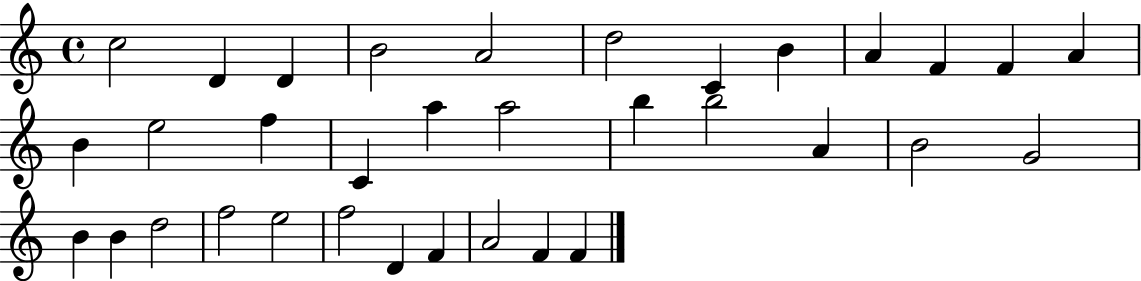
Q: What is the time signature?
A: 4/4